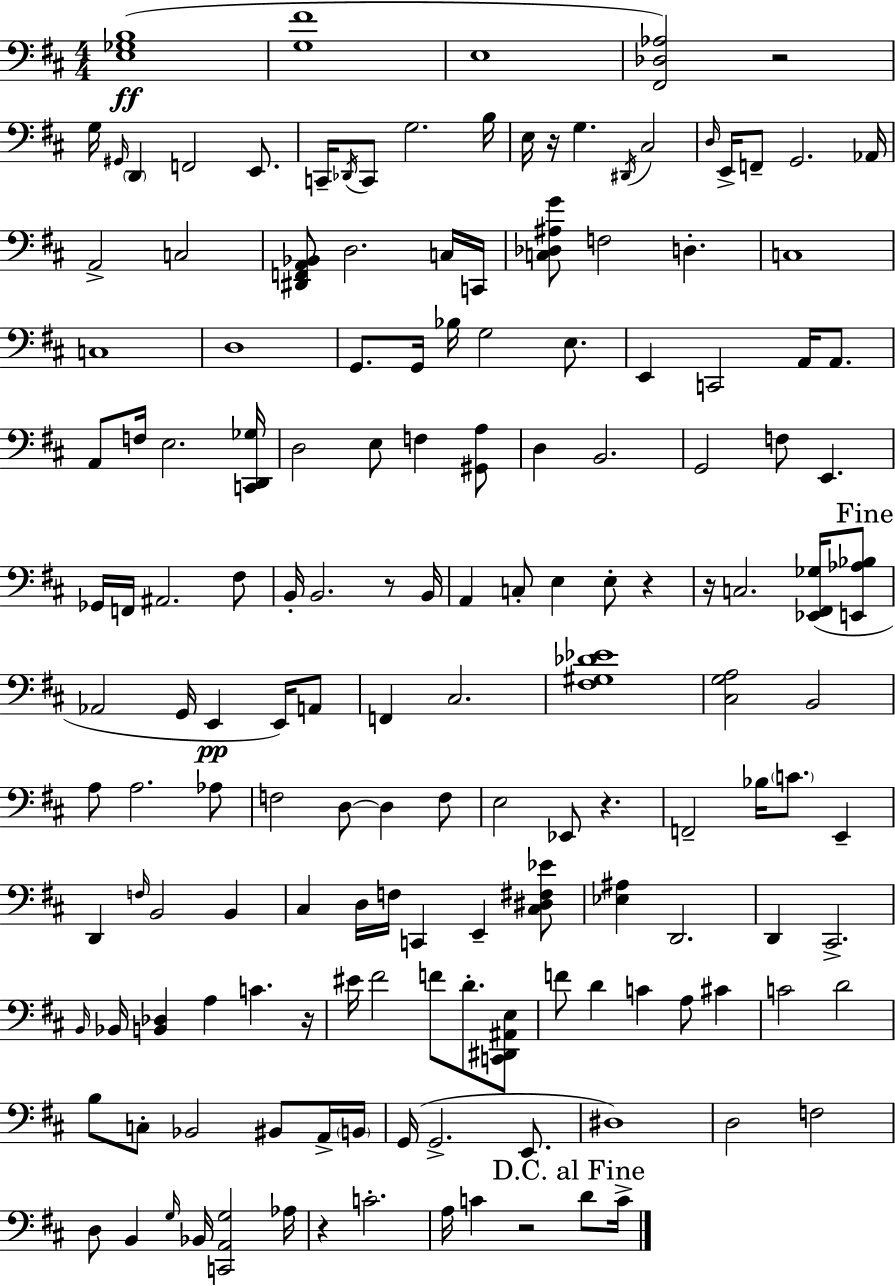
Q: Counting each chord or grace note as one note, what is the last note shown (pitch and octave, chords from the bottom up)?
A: C4